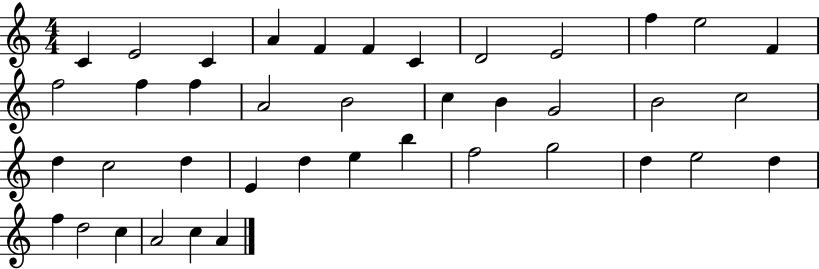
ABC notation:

X:1
T:
M:4/4
L:1/8
K:C
C2 E4 C2 | A2 F2 F2 C2 | D4 E4 | f2 e4 F2 |
f4 f2 f2 | A4 B4 | c2 B2 G4 | B4 c4 |
d2 c4 d2 | E2 d2 e2 b2 | f4 g4 | d2 e4 d2 |
f2 d4 c2 | A4 c2 A2 |]